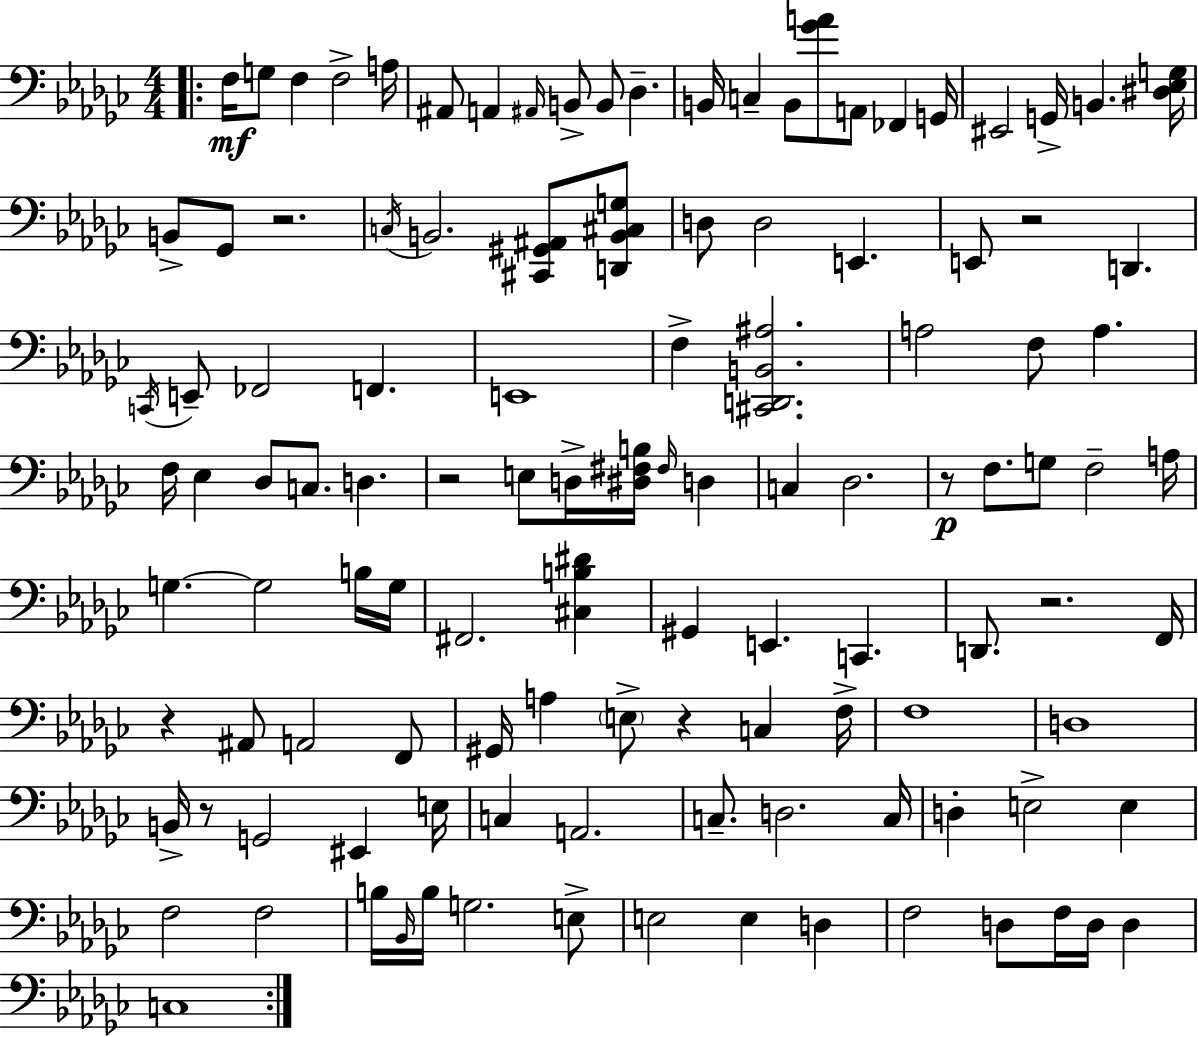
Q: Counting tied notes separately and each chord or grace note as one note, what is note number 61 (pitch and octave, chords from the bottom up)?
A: G3